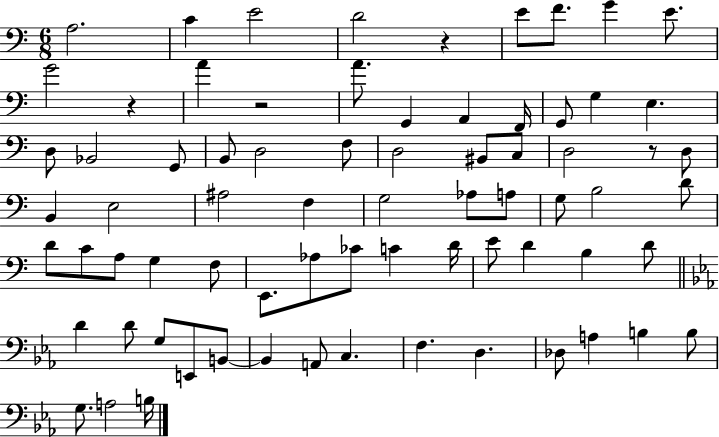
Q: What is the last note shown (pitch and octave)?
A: B3